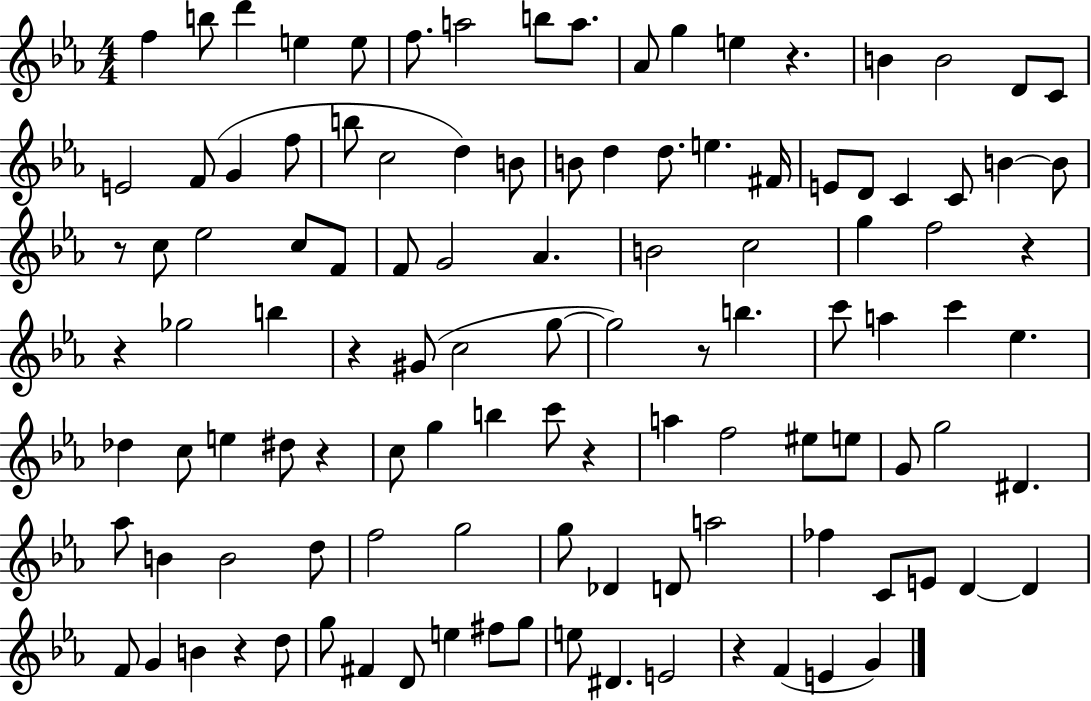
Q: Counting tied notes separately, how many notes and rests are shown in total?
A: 113